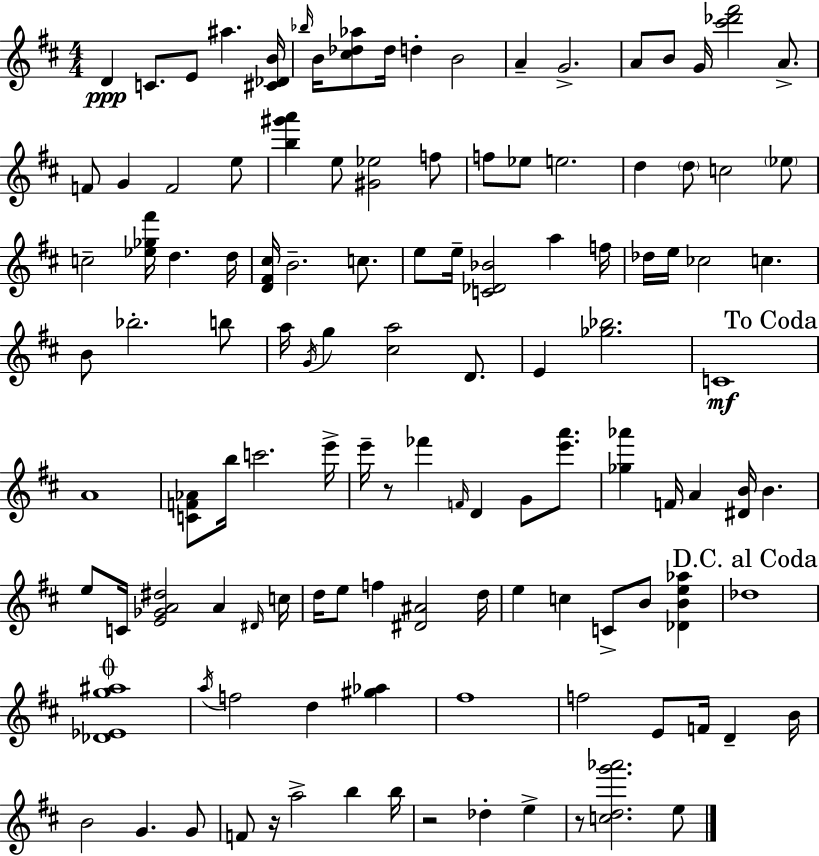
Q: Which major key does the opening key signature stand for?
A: D major